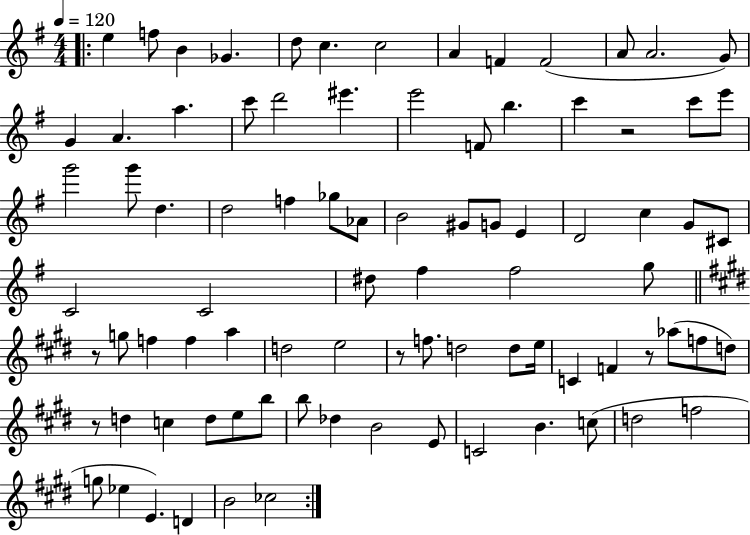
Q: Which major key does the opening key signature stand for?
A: G major